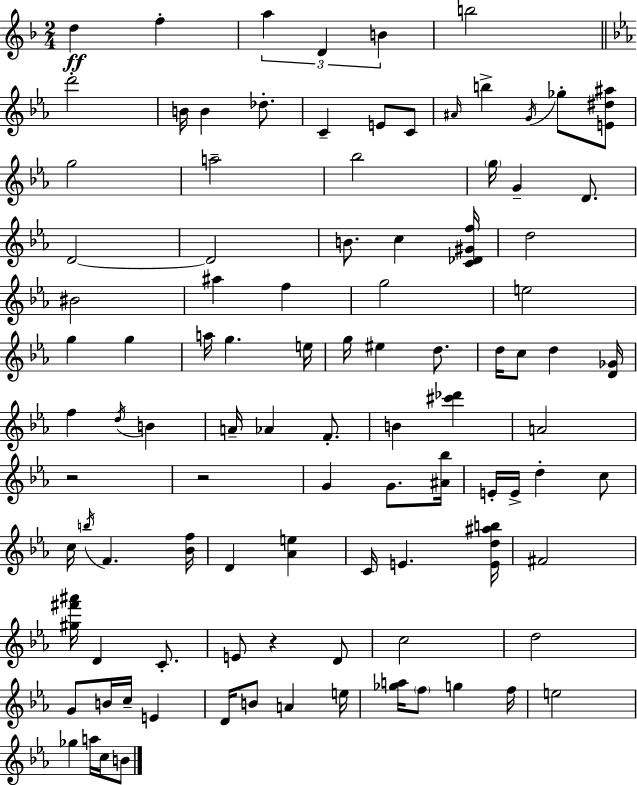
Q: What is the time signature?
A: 2/4